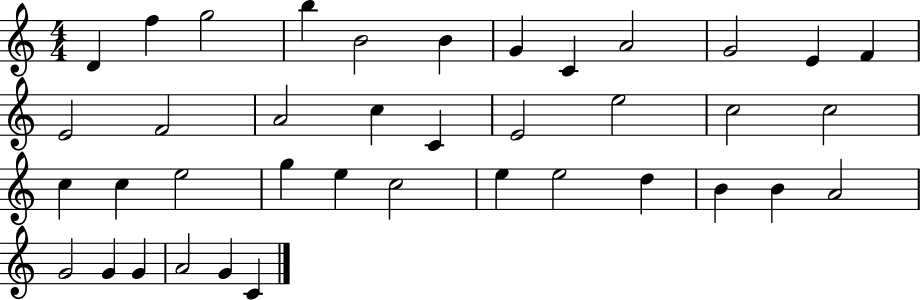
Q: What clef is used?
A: treble